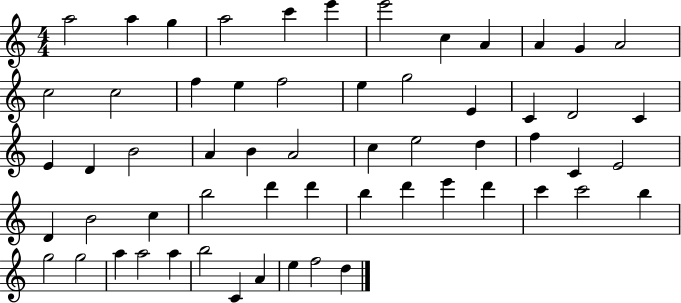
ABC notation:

X:1
T:
M:4/4
L:1/8
K:C
a4 a2 g2 | a4 c'2 e'2 | e'4 c2 A2 | A2 G2 A4 |
c4 c4 | f2 e2 f4 | e2 g4 E2 | C2 D4 C2 |
E2 D2 B4 | A2 B2 A4 | c2 e4 d2 | f2 C2 E4 |
D2 B4 c2 | b4 d'2 d'2 | b2 d'2 e'2 d'2 | c'2 c'4 b2 |
g4 g4 | a2 a4 a2 | b4 C2 A2 | e2 f4 d2 |]